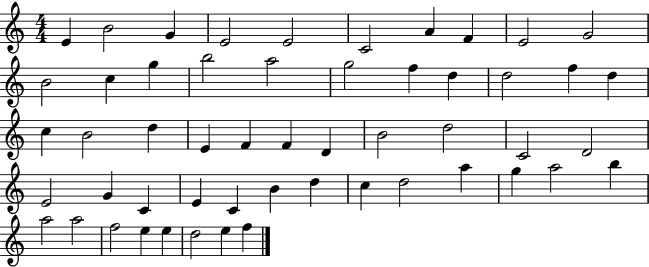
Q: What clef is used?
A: treble